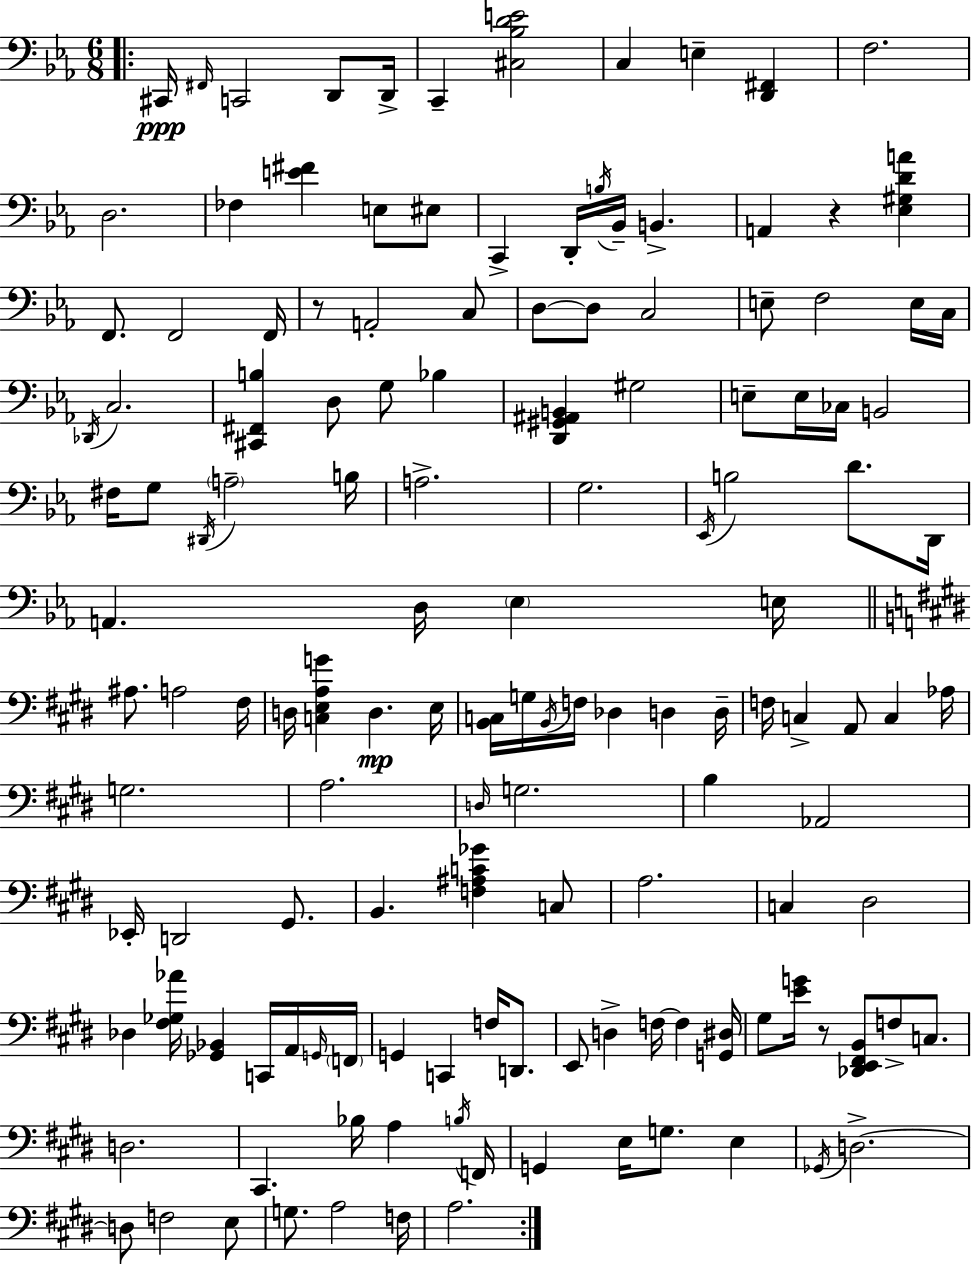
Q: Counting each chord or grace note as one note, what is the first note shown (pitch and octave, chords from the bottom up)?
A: C#2